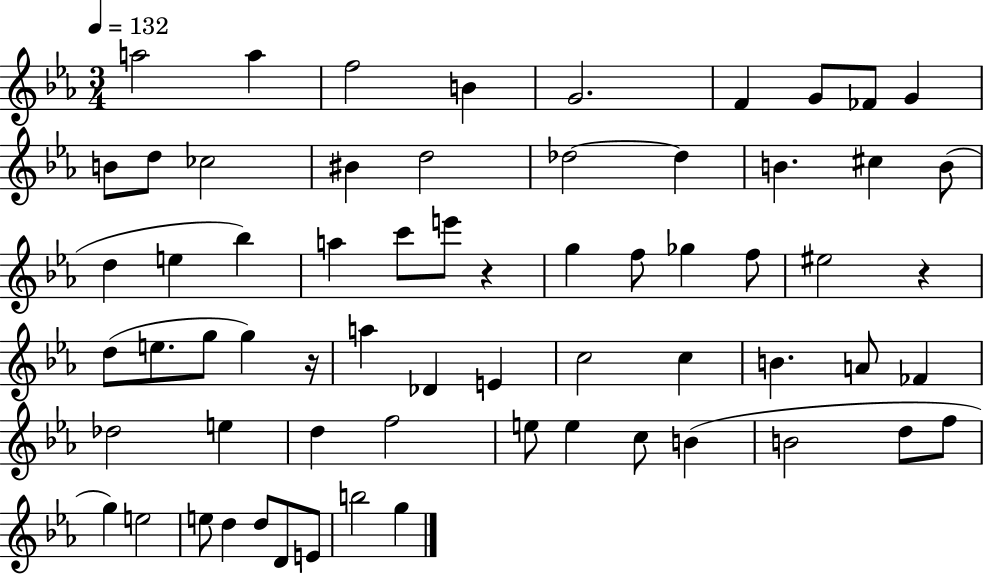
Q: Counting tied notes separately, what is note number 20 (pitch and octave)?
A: D5